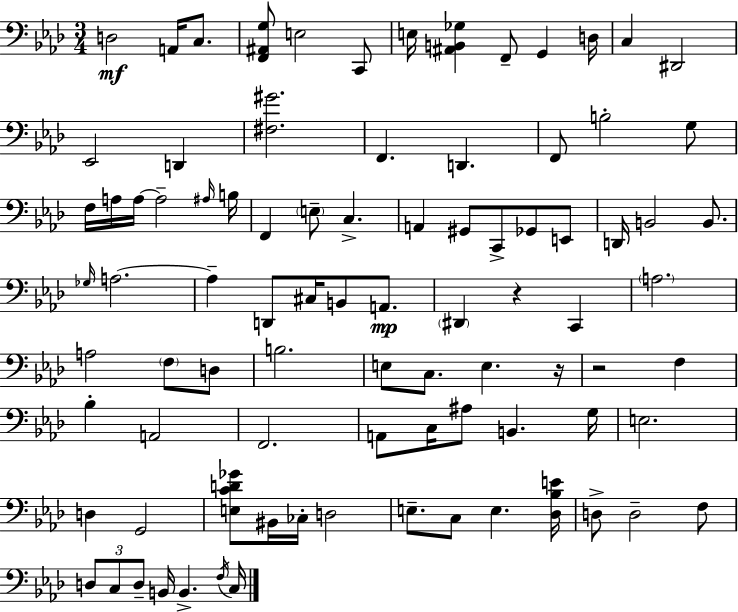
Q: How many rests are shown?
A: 3